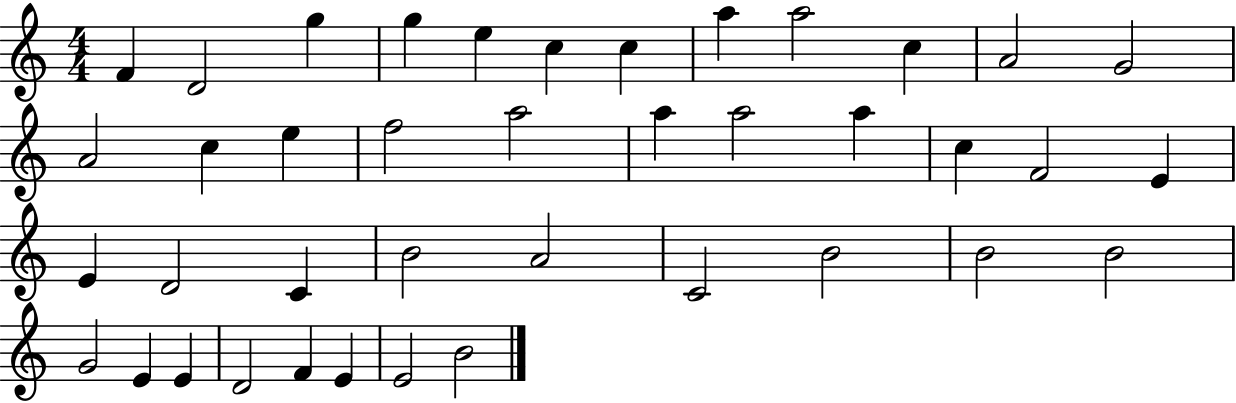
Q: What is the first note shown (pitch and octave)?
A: F4